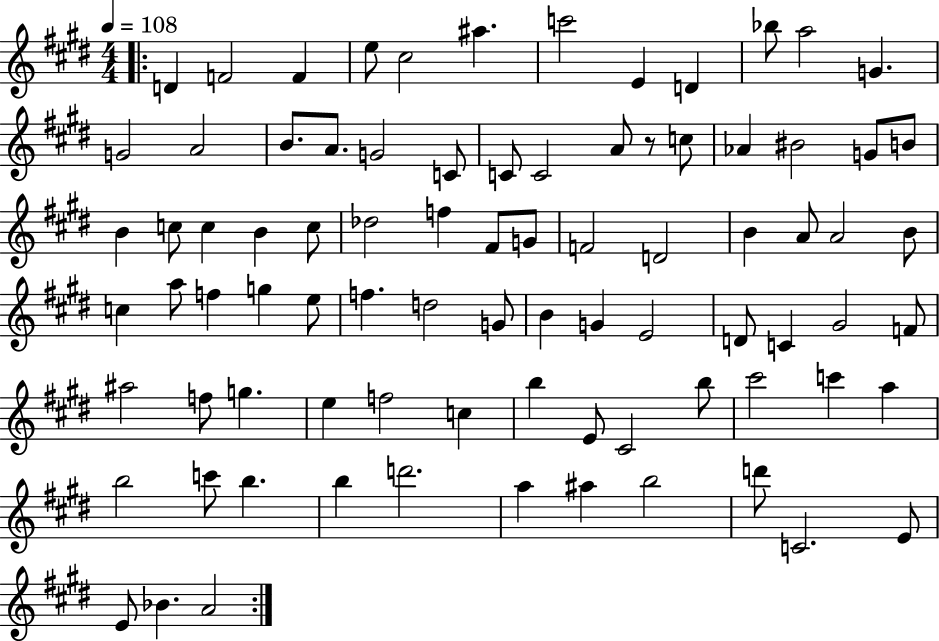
X:1
T:
M:4/4
L:1/8
Q:1/4=108
K:E
|: =D2 =F4 =F2 | e c4 ^a3 | =c'4 E2 =D2 | _b a4 =G3 |
=G4 A4 | B3/2 A3/2 =G4 =C | =C =C4 A z =c | _A2 ^B4 =G =B |
B2 =c =c2 B2 =c | _d4 =f2 ^F =G | =F4 =D4 | B2 A A4 B |
=c2 a =f2 =g2 e | =f3 =d4 =G | B2 =G2 E4 | =D =C2 G4 =F |
^a4 =f =g3 | e2 =f4 =c2 | b2 E C4 b | c'4 =c'2 a2 |
b4 =c' b3 | b2 =d'6 | a2 ^a2 b4 | =d' =C6 E |
E _B3 A4 :|